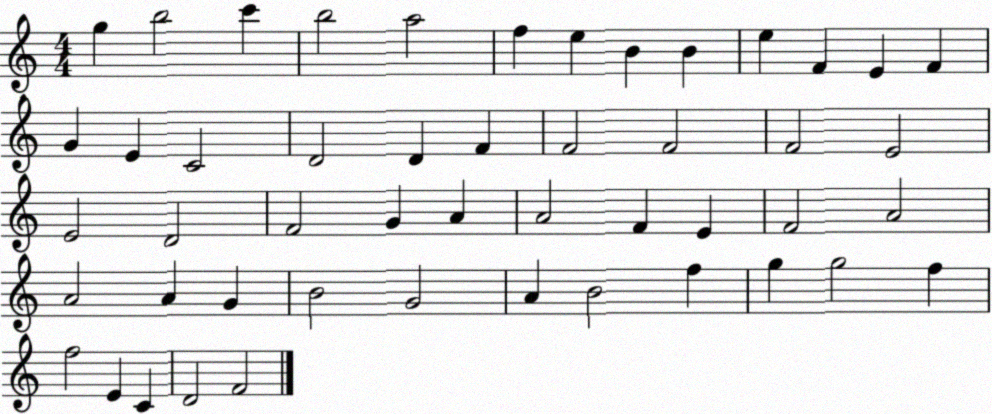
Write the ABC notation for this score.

X:1
T:
M:4/4
L:1/8
K:C
g2 b4 c'2 | b4 a4 | f2 e2 B2 B2 | e2 F2 E2 F2 |
G2 E2 C4 | D4 D2 F2 | F4 F4 | F4 E4 |
E4 D4 | F4 G2 A2 | A4 F2 E2 | F4 A4 |
A4 A2 G2 | B4 G4 | A2 B4 f2 | g2 g4 f2 |
f4 E2 C2 | D4 F4 |]